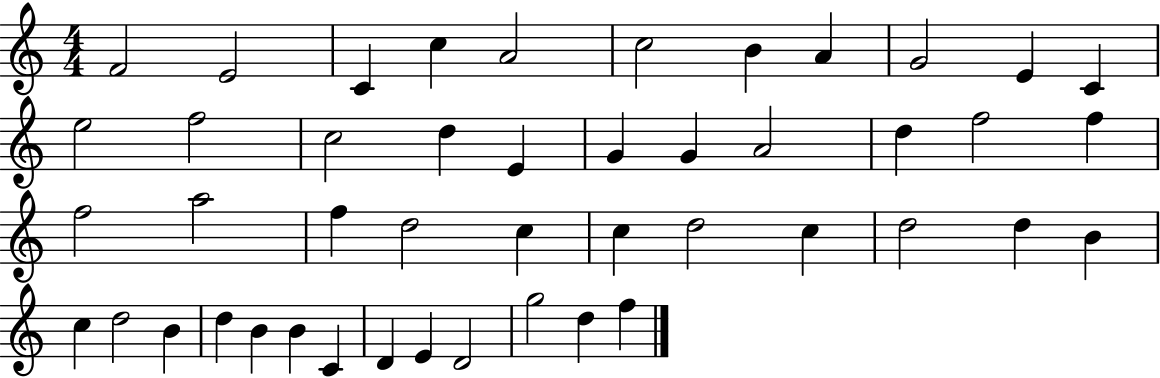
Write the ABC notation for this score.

X:1
T:
M:4/4
L:1/8
K:C
F4 E4 | C2 c2 A4 | c4 B2 A2 | G4 E2 C2 |
e4 f4 | c4 d2 E2 | G2 G2 A4 | d2 f4 f2 |
f4 a4 | f2 d4 c2 | c2 d4 c2 | d4 d2 B2 |
c2 d4 B2 | d2 B2 B2 C2 | D2 E2 D4 | g4 d2 f2 |]